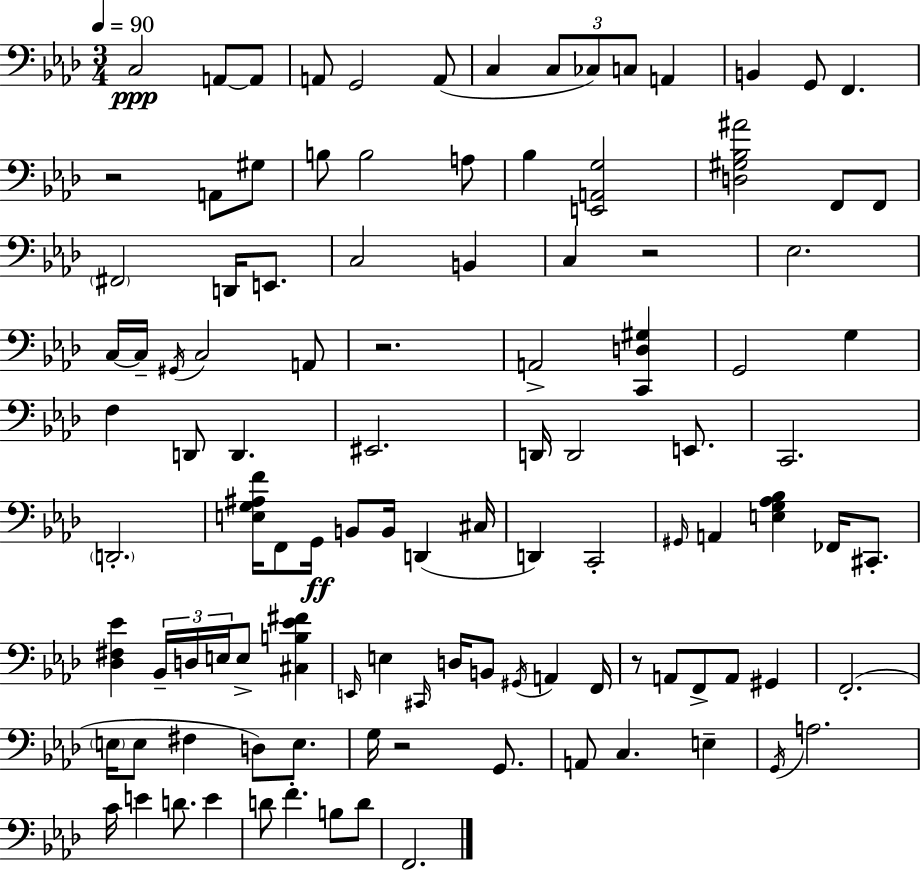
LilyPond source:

{
  \clef bass
  \numericTimeSignature
  \time 3/4
  \key f \minor
  \tempo 4 = 90
  c2\ppp a,8~ a,8 | a,8 g,2 a,8( | c4 \tuplet 3/2 { c8 ces8) c8 } a,4 | b,4 g,8 f,4. | \break r2 a,8 gis8 | b8 b2 a8 | bes4 <e, a, g>2 | <d gis bes ais'>2 f,8 f,8 | \break \parenthesize fis,2 d,16 e,8. | c2 b,4 | c4 r2 | ees2. | \break c16~ c16-- \acciaccatura { gis,16 } c2 a,8 | r2. | a,2-> <c, d gis>4 | g,2 g4 | \break f4 d,8 d,4. | eis,2. | d,16 d,2 e,8. | c,2. | \break \parenthesize d,2.-. | <e g ais f'>16 f,8 g,16\ff b,8 b,16 d,4( cis16 | d,4) c,2-. | \grace { gis,16 } a,4 <e g aes bes>4 fes,16 cis,8.-. | \break <des fis ees'>4 \tuplet 3/2 { bes,16-- d16 e16 } e8-> <cis b ees' fis'>4 | \grace { e,16 } e4 \grace { cis,16 } d16 b,8 \acciaccatura { gis,16 } a,4 f,16 | r8 a,8 f,8-> a,8 gis,4 | f,2.-.( | \break \parenthesize e16 e8 fis4 d8) e8. | g16 r2 g,8. | a,8 c4. e4-- | \acciaccatura { g,16 } a2. | \break c'16 e'4 d'8. e'4 | d'8 f'4.-. b8 d'8 | f,2. | \bar "|."
}